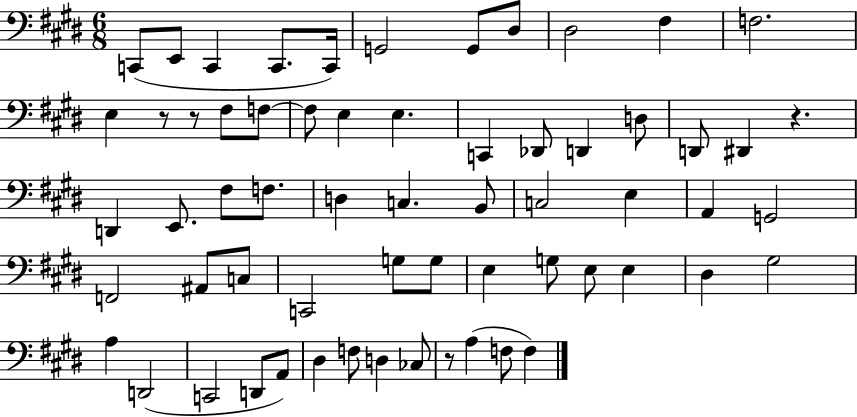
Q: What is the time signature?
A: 6/8